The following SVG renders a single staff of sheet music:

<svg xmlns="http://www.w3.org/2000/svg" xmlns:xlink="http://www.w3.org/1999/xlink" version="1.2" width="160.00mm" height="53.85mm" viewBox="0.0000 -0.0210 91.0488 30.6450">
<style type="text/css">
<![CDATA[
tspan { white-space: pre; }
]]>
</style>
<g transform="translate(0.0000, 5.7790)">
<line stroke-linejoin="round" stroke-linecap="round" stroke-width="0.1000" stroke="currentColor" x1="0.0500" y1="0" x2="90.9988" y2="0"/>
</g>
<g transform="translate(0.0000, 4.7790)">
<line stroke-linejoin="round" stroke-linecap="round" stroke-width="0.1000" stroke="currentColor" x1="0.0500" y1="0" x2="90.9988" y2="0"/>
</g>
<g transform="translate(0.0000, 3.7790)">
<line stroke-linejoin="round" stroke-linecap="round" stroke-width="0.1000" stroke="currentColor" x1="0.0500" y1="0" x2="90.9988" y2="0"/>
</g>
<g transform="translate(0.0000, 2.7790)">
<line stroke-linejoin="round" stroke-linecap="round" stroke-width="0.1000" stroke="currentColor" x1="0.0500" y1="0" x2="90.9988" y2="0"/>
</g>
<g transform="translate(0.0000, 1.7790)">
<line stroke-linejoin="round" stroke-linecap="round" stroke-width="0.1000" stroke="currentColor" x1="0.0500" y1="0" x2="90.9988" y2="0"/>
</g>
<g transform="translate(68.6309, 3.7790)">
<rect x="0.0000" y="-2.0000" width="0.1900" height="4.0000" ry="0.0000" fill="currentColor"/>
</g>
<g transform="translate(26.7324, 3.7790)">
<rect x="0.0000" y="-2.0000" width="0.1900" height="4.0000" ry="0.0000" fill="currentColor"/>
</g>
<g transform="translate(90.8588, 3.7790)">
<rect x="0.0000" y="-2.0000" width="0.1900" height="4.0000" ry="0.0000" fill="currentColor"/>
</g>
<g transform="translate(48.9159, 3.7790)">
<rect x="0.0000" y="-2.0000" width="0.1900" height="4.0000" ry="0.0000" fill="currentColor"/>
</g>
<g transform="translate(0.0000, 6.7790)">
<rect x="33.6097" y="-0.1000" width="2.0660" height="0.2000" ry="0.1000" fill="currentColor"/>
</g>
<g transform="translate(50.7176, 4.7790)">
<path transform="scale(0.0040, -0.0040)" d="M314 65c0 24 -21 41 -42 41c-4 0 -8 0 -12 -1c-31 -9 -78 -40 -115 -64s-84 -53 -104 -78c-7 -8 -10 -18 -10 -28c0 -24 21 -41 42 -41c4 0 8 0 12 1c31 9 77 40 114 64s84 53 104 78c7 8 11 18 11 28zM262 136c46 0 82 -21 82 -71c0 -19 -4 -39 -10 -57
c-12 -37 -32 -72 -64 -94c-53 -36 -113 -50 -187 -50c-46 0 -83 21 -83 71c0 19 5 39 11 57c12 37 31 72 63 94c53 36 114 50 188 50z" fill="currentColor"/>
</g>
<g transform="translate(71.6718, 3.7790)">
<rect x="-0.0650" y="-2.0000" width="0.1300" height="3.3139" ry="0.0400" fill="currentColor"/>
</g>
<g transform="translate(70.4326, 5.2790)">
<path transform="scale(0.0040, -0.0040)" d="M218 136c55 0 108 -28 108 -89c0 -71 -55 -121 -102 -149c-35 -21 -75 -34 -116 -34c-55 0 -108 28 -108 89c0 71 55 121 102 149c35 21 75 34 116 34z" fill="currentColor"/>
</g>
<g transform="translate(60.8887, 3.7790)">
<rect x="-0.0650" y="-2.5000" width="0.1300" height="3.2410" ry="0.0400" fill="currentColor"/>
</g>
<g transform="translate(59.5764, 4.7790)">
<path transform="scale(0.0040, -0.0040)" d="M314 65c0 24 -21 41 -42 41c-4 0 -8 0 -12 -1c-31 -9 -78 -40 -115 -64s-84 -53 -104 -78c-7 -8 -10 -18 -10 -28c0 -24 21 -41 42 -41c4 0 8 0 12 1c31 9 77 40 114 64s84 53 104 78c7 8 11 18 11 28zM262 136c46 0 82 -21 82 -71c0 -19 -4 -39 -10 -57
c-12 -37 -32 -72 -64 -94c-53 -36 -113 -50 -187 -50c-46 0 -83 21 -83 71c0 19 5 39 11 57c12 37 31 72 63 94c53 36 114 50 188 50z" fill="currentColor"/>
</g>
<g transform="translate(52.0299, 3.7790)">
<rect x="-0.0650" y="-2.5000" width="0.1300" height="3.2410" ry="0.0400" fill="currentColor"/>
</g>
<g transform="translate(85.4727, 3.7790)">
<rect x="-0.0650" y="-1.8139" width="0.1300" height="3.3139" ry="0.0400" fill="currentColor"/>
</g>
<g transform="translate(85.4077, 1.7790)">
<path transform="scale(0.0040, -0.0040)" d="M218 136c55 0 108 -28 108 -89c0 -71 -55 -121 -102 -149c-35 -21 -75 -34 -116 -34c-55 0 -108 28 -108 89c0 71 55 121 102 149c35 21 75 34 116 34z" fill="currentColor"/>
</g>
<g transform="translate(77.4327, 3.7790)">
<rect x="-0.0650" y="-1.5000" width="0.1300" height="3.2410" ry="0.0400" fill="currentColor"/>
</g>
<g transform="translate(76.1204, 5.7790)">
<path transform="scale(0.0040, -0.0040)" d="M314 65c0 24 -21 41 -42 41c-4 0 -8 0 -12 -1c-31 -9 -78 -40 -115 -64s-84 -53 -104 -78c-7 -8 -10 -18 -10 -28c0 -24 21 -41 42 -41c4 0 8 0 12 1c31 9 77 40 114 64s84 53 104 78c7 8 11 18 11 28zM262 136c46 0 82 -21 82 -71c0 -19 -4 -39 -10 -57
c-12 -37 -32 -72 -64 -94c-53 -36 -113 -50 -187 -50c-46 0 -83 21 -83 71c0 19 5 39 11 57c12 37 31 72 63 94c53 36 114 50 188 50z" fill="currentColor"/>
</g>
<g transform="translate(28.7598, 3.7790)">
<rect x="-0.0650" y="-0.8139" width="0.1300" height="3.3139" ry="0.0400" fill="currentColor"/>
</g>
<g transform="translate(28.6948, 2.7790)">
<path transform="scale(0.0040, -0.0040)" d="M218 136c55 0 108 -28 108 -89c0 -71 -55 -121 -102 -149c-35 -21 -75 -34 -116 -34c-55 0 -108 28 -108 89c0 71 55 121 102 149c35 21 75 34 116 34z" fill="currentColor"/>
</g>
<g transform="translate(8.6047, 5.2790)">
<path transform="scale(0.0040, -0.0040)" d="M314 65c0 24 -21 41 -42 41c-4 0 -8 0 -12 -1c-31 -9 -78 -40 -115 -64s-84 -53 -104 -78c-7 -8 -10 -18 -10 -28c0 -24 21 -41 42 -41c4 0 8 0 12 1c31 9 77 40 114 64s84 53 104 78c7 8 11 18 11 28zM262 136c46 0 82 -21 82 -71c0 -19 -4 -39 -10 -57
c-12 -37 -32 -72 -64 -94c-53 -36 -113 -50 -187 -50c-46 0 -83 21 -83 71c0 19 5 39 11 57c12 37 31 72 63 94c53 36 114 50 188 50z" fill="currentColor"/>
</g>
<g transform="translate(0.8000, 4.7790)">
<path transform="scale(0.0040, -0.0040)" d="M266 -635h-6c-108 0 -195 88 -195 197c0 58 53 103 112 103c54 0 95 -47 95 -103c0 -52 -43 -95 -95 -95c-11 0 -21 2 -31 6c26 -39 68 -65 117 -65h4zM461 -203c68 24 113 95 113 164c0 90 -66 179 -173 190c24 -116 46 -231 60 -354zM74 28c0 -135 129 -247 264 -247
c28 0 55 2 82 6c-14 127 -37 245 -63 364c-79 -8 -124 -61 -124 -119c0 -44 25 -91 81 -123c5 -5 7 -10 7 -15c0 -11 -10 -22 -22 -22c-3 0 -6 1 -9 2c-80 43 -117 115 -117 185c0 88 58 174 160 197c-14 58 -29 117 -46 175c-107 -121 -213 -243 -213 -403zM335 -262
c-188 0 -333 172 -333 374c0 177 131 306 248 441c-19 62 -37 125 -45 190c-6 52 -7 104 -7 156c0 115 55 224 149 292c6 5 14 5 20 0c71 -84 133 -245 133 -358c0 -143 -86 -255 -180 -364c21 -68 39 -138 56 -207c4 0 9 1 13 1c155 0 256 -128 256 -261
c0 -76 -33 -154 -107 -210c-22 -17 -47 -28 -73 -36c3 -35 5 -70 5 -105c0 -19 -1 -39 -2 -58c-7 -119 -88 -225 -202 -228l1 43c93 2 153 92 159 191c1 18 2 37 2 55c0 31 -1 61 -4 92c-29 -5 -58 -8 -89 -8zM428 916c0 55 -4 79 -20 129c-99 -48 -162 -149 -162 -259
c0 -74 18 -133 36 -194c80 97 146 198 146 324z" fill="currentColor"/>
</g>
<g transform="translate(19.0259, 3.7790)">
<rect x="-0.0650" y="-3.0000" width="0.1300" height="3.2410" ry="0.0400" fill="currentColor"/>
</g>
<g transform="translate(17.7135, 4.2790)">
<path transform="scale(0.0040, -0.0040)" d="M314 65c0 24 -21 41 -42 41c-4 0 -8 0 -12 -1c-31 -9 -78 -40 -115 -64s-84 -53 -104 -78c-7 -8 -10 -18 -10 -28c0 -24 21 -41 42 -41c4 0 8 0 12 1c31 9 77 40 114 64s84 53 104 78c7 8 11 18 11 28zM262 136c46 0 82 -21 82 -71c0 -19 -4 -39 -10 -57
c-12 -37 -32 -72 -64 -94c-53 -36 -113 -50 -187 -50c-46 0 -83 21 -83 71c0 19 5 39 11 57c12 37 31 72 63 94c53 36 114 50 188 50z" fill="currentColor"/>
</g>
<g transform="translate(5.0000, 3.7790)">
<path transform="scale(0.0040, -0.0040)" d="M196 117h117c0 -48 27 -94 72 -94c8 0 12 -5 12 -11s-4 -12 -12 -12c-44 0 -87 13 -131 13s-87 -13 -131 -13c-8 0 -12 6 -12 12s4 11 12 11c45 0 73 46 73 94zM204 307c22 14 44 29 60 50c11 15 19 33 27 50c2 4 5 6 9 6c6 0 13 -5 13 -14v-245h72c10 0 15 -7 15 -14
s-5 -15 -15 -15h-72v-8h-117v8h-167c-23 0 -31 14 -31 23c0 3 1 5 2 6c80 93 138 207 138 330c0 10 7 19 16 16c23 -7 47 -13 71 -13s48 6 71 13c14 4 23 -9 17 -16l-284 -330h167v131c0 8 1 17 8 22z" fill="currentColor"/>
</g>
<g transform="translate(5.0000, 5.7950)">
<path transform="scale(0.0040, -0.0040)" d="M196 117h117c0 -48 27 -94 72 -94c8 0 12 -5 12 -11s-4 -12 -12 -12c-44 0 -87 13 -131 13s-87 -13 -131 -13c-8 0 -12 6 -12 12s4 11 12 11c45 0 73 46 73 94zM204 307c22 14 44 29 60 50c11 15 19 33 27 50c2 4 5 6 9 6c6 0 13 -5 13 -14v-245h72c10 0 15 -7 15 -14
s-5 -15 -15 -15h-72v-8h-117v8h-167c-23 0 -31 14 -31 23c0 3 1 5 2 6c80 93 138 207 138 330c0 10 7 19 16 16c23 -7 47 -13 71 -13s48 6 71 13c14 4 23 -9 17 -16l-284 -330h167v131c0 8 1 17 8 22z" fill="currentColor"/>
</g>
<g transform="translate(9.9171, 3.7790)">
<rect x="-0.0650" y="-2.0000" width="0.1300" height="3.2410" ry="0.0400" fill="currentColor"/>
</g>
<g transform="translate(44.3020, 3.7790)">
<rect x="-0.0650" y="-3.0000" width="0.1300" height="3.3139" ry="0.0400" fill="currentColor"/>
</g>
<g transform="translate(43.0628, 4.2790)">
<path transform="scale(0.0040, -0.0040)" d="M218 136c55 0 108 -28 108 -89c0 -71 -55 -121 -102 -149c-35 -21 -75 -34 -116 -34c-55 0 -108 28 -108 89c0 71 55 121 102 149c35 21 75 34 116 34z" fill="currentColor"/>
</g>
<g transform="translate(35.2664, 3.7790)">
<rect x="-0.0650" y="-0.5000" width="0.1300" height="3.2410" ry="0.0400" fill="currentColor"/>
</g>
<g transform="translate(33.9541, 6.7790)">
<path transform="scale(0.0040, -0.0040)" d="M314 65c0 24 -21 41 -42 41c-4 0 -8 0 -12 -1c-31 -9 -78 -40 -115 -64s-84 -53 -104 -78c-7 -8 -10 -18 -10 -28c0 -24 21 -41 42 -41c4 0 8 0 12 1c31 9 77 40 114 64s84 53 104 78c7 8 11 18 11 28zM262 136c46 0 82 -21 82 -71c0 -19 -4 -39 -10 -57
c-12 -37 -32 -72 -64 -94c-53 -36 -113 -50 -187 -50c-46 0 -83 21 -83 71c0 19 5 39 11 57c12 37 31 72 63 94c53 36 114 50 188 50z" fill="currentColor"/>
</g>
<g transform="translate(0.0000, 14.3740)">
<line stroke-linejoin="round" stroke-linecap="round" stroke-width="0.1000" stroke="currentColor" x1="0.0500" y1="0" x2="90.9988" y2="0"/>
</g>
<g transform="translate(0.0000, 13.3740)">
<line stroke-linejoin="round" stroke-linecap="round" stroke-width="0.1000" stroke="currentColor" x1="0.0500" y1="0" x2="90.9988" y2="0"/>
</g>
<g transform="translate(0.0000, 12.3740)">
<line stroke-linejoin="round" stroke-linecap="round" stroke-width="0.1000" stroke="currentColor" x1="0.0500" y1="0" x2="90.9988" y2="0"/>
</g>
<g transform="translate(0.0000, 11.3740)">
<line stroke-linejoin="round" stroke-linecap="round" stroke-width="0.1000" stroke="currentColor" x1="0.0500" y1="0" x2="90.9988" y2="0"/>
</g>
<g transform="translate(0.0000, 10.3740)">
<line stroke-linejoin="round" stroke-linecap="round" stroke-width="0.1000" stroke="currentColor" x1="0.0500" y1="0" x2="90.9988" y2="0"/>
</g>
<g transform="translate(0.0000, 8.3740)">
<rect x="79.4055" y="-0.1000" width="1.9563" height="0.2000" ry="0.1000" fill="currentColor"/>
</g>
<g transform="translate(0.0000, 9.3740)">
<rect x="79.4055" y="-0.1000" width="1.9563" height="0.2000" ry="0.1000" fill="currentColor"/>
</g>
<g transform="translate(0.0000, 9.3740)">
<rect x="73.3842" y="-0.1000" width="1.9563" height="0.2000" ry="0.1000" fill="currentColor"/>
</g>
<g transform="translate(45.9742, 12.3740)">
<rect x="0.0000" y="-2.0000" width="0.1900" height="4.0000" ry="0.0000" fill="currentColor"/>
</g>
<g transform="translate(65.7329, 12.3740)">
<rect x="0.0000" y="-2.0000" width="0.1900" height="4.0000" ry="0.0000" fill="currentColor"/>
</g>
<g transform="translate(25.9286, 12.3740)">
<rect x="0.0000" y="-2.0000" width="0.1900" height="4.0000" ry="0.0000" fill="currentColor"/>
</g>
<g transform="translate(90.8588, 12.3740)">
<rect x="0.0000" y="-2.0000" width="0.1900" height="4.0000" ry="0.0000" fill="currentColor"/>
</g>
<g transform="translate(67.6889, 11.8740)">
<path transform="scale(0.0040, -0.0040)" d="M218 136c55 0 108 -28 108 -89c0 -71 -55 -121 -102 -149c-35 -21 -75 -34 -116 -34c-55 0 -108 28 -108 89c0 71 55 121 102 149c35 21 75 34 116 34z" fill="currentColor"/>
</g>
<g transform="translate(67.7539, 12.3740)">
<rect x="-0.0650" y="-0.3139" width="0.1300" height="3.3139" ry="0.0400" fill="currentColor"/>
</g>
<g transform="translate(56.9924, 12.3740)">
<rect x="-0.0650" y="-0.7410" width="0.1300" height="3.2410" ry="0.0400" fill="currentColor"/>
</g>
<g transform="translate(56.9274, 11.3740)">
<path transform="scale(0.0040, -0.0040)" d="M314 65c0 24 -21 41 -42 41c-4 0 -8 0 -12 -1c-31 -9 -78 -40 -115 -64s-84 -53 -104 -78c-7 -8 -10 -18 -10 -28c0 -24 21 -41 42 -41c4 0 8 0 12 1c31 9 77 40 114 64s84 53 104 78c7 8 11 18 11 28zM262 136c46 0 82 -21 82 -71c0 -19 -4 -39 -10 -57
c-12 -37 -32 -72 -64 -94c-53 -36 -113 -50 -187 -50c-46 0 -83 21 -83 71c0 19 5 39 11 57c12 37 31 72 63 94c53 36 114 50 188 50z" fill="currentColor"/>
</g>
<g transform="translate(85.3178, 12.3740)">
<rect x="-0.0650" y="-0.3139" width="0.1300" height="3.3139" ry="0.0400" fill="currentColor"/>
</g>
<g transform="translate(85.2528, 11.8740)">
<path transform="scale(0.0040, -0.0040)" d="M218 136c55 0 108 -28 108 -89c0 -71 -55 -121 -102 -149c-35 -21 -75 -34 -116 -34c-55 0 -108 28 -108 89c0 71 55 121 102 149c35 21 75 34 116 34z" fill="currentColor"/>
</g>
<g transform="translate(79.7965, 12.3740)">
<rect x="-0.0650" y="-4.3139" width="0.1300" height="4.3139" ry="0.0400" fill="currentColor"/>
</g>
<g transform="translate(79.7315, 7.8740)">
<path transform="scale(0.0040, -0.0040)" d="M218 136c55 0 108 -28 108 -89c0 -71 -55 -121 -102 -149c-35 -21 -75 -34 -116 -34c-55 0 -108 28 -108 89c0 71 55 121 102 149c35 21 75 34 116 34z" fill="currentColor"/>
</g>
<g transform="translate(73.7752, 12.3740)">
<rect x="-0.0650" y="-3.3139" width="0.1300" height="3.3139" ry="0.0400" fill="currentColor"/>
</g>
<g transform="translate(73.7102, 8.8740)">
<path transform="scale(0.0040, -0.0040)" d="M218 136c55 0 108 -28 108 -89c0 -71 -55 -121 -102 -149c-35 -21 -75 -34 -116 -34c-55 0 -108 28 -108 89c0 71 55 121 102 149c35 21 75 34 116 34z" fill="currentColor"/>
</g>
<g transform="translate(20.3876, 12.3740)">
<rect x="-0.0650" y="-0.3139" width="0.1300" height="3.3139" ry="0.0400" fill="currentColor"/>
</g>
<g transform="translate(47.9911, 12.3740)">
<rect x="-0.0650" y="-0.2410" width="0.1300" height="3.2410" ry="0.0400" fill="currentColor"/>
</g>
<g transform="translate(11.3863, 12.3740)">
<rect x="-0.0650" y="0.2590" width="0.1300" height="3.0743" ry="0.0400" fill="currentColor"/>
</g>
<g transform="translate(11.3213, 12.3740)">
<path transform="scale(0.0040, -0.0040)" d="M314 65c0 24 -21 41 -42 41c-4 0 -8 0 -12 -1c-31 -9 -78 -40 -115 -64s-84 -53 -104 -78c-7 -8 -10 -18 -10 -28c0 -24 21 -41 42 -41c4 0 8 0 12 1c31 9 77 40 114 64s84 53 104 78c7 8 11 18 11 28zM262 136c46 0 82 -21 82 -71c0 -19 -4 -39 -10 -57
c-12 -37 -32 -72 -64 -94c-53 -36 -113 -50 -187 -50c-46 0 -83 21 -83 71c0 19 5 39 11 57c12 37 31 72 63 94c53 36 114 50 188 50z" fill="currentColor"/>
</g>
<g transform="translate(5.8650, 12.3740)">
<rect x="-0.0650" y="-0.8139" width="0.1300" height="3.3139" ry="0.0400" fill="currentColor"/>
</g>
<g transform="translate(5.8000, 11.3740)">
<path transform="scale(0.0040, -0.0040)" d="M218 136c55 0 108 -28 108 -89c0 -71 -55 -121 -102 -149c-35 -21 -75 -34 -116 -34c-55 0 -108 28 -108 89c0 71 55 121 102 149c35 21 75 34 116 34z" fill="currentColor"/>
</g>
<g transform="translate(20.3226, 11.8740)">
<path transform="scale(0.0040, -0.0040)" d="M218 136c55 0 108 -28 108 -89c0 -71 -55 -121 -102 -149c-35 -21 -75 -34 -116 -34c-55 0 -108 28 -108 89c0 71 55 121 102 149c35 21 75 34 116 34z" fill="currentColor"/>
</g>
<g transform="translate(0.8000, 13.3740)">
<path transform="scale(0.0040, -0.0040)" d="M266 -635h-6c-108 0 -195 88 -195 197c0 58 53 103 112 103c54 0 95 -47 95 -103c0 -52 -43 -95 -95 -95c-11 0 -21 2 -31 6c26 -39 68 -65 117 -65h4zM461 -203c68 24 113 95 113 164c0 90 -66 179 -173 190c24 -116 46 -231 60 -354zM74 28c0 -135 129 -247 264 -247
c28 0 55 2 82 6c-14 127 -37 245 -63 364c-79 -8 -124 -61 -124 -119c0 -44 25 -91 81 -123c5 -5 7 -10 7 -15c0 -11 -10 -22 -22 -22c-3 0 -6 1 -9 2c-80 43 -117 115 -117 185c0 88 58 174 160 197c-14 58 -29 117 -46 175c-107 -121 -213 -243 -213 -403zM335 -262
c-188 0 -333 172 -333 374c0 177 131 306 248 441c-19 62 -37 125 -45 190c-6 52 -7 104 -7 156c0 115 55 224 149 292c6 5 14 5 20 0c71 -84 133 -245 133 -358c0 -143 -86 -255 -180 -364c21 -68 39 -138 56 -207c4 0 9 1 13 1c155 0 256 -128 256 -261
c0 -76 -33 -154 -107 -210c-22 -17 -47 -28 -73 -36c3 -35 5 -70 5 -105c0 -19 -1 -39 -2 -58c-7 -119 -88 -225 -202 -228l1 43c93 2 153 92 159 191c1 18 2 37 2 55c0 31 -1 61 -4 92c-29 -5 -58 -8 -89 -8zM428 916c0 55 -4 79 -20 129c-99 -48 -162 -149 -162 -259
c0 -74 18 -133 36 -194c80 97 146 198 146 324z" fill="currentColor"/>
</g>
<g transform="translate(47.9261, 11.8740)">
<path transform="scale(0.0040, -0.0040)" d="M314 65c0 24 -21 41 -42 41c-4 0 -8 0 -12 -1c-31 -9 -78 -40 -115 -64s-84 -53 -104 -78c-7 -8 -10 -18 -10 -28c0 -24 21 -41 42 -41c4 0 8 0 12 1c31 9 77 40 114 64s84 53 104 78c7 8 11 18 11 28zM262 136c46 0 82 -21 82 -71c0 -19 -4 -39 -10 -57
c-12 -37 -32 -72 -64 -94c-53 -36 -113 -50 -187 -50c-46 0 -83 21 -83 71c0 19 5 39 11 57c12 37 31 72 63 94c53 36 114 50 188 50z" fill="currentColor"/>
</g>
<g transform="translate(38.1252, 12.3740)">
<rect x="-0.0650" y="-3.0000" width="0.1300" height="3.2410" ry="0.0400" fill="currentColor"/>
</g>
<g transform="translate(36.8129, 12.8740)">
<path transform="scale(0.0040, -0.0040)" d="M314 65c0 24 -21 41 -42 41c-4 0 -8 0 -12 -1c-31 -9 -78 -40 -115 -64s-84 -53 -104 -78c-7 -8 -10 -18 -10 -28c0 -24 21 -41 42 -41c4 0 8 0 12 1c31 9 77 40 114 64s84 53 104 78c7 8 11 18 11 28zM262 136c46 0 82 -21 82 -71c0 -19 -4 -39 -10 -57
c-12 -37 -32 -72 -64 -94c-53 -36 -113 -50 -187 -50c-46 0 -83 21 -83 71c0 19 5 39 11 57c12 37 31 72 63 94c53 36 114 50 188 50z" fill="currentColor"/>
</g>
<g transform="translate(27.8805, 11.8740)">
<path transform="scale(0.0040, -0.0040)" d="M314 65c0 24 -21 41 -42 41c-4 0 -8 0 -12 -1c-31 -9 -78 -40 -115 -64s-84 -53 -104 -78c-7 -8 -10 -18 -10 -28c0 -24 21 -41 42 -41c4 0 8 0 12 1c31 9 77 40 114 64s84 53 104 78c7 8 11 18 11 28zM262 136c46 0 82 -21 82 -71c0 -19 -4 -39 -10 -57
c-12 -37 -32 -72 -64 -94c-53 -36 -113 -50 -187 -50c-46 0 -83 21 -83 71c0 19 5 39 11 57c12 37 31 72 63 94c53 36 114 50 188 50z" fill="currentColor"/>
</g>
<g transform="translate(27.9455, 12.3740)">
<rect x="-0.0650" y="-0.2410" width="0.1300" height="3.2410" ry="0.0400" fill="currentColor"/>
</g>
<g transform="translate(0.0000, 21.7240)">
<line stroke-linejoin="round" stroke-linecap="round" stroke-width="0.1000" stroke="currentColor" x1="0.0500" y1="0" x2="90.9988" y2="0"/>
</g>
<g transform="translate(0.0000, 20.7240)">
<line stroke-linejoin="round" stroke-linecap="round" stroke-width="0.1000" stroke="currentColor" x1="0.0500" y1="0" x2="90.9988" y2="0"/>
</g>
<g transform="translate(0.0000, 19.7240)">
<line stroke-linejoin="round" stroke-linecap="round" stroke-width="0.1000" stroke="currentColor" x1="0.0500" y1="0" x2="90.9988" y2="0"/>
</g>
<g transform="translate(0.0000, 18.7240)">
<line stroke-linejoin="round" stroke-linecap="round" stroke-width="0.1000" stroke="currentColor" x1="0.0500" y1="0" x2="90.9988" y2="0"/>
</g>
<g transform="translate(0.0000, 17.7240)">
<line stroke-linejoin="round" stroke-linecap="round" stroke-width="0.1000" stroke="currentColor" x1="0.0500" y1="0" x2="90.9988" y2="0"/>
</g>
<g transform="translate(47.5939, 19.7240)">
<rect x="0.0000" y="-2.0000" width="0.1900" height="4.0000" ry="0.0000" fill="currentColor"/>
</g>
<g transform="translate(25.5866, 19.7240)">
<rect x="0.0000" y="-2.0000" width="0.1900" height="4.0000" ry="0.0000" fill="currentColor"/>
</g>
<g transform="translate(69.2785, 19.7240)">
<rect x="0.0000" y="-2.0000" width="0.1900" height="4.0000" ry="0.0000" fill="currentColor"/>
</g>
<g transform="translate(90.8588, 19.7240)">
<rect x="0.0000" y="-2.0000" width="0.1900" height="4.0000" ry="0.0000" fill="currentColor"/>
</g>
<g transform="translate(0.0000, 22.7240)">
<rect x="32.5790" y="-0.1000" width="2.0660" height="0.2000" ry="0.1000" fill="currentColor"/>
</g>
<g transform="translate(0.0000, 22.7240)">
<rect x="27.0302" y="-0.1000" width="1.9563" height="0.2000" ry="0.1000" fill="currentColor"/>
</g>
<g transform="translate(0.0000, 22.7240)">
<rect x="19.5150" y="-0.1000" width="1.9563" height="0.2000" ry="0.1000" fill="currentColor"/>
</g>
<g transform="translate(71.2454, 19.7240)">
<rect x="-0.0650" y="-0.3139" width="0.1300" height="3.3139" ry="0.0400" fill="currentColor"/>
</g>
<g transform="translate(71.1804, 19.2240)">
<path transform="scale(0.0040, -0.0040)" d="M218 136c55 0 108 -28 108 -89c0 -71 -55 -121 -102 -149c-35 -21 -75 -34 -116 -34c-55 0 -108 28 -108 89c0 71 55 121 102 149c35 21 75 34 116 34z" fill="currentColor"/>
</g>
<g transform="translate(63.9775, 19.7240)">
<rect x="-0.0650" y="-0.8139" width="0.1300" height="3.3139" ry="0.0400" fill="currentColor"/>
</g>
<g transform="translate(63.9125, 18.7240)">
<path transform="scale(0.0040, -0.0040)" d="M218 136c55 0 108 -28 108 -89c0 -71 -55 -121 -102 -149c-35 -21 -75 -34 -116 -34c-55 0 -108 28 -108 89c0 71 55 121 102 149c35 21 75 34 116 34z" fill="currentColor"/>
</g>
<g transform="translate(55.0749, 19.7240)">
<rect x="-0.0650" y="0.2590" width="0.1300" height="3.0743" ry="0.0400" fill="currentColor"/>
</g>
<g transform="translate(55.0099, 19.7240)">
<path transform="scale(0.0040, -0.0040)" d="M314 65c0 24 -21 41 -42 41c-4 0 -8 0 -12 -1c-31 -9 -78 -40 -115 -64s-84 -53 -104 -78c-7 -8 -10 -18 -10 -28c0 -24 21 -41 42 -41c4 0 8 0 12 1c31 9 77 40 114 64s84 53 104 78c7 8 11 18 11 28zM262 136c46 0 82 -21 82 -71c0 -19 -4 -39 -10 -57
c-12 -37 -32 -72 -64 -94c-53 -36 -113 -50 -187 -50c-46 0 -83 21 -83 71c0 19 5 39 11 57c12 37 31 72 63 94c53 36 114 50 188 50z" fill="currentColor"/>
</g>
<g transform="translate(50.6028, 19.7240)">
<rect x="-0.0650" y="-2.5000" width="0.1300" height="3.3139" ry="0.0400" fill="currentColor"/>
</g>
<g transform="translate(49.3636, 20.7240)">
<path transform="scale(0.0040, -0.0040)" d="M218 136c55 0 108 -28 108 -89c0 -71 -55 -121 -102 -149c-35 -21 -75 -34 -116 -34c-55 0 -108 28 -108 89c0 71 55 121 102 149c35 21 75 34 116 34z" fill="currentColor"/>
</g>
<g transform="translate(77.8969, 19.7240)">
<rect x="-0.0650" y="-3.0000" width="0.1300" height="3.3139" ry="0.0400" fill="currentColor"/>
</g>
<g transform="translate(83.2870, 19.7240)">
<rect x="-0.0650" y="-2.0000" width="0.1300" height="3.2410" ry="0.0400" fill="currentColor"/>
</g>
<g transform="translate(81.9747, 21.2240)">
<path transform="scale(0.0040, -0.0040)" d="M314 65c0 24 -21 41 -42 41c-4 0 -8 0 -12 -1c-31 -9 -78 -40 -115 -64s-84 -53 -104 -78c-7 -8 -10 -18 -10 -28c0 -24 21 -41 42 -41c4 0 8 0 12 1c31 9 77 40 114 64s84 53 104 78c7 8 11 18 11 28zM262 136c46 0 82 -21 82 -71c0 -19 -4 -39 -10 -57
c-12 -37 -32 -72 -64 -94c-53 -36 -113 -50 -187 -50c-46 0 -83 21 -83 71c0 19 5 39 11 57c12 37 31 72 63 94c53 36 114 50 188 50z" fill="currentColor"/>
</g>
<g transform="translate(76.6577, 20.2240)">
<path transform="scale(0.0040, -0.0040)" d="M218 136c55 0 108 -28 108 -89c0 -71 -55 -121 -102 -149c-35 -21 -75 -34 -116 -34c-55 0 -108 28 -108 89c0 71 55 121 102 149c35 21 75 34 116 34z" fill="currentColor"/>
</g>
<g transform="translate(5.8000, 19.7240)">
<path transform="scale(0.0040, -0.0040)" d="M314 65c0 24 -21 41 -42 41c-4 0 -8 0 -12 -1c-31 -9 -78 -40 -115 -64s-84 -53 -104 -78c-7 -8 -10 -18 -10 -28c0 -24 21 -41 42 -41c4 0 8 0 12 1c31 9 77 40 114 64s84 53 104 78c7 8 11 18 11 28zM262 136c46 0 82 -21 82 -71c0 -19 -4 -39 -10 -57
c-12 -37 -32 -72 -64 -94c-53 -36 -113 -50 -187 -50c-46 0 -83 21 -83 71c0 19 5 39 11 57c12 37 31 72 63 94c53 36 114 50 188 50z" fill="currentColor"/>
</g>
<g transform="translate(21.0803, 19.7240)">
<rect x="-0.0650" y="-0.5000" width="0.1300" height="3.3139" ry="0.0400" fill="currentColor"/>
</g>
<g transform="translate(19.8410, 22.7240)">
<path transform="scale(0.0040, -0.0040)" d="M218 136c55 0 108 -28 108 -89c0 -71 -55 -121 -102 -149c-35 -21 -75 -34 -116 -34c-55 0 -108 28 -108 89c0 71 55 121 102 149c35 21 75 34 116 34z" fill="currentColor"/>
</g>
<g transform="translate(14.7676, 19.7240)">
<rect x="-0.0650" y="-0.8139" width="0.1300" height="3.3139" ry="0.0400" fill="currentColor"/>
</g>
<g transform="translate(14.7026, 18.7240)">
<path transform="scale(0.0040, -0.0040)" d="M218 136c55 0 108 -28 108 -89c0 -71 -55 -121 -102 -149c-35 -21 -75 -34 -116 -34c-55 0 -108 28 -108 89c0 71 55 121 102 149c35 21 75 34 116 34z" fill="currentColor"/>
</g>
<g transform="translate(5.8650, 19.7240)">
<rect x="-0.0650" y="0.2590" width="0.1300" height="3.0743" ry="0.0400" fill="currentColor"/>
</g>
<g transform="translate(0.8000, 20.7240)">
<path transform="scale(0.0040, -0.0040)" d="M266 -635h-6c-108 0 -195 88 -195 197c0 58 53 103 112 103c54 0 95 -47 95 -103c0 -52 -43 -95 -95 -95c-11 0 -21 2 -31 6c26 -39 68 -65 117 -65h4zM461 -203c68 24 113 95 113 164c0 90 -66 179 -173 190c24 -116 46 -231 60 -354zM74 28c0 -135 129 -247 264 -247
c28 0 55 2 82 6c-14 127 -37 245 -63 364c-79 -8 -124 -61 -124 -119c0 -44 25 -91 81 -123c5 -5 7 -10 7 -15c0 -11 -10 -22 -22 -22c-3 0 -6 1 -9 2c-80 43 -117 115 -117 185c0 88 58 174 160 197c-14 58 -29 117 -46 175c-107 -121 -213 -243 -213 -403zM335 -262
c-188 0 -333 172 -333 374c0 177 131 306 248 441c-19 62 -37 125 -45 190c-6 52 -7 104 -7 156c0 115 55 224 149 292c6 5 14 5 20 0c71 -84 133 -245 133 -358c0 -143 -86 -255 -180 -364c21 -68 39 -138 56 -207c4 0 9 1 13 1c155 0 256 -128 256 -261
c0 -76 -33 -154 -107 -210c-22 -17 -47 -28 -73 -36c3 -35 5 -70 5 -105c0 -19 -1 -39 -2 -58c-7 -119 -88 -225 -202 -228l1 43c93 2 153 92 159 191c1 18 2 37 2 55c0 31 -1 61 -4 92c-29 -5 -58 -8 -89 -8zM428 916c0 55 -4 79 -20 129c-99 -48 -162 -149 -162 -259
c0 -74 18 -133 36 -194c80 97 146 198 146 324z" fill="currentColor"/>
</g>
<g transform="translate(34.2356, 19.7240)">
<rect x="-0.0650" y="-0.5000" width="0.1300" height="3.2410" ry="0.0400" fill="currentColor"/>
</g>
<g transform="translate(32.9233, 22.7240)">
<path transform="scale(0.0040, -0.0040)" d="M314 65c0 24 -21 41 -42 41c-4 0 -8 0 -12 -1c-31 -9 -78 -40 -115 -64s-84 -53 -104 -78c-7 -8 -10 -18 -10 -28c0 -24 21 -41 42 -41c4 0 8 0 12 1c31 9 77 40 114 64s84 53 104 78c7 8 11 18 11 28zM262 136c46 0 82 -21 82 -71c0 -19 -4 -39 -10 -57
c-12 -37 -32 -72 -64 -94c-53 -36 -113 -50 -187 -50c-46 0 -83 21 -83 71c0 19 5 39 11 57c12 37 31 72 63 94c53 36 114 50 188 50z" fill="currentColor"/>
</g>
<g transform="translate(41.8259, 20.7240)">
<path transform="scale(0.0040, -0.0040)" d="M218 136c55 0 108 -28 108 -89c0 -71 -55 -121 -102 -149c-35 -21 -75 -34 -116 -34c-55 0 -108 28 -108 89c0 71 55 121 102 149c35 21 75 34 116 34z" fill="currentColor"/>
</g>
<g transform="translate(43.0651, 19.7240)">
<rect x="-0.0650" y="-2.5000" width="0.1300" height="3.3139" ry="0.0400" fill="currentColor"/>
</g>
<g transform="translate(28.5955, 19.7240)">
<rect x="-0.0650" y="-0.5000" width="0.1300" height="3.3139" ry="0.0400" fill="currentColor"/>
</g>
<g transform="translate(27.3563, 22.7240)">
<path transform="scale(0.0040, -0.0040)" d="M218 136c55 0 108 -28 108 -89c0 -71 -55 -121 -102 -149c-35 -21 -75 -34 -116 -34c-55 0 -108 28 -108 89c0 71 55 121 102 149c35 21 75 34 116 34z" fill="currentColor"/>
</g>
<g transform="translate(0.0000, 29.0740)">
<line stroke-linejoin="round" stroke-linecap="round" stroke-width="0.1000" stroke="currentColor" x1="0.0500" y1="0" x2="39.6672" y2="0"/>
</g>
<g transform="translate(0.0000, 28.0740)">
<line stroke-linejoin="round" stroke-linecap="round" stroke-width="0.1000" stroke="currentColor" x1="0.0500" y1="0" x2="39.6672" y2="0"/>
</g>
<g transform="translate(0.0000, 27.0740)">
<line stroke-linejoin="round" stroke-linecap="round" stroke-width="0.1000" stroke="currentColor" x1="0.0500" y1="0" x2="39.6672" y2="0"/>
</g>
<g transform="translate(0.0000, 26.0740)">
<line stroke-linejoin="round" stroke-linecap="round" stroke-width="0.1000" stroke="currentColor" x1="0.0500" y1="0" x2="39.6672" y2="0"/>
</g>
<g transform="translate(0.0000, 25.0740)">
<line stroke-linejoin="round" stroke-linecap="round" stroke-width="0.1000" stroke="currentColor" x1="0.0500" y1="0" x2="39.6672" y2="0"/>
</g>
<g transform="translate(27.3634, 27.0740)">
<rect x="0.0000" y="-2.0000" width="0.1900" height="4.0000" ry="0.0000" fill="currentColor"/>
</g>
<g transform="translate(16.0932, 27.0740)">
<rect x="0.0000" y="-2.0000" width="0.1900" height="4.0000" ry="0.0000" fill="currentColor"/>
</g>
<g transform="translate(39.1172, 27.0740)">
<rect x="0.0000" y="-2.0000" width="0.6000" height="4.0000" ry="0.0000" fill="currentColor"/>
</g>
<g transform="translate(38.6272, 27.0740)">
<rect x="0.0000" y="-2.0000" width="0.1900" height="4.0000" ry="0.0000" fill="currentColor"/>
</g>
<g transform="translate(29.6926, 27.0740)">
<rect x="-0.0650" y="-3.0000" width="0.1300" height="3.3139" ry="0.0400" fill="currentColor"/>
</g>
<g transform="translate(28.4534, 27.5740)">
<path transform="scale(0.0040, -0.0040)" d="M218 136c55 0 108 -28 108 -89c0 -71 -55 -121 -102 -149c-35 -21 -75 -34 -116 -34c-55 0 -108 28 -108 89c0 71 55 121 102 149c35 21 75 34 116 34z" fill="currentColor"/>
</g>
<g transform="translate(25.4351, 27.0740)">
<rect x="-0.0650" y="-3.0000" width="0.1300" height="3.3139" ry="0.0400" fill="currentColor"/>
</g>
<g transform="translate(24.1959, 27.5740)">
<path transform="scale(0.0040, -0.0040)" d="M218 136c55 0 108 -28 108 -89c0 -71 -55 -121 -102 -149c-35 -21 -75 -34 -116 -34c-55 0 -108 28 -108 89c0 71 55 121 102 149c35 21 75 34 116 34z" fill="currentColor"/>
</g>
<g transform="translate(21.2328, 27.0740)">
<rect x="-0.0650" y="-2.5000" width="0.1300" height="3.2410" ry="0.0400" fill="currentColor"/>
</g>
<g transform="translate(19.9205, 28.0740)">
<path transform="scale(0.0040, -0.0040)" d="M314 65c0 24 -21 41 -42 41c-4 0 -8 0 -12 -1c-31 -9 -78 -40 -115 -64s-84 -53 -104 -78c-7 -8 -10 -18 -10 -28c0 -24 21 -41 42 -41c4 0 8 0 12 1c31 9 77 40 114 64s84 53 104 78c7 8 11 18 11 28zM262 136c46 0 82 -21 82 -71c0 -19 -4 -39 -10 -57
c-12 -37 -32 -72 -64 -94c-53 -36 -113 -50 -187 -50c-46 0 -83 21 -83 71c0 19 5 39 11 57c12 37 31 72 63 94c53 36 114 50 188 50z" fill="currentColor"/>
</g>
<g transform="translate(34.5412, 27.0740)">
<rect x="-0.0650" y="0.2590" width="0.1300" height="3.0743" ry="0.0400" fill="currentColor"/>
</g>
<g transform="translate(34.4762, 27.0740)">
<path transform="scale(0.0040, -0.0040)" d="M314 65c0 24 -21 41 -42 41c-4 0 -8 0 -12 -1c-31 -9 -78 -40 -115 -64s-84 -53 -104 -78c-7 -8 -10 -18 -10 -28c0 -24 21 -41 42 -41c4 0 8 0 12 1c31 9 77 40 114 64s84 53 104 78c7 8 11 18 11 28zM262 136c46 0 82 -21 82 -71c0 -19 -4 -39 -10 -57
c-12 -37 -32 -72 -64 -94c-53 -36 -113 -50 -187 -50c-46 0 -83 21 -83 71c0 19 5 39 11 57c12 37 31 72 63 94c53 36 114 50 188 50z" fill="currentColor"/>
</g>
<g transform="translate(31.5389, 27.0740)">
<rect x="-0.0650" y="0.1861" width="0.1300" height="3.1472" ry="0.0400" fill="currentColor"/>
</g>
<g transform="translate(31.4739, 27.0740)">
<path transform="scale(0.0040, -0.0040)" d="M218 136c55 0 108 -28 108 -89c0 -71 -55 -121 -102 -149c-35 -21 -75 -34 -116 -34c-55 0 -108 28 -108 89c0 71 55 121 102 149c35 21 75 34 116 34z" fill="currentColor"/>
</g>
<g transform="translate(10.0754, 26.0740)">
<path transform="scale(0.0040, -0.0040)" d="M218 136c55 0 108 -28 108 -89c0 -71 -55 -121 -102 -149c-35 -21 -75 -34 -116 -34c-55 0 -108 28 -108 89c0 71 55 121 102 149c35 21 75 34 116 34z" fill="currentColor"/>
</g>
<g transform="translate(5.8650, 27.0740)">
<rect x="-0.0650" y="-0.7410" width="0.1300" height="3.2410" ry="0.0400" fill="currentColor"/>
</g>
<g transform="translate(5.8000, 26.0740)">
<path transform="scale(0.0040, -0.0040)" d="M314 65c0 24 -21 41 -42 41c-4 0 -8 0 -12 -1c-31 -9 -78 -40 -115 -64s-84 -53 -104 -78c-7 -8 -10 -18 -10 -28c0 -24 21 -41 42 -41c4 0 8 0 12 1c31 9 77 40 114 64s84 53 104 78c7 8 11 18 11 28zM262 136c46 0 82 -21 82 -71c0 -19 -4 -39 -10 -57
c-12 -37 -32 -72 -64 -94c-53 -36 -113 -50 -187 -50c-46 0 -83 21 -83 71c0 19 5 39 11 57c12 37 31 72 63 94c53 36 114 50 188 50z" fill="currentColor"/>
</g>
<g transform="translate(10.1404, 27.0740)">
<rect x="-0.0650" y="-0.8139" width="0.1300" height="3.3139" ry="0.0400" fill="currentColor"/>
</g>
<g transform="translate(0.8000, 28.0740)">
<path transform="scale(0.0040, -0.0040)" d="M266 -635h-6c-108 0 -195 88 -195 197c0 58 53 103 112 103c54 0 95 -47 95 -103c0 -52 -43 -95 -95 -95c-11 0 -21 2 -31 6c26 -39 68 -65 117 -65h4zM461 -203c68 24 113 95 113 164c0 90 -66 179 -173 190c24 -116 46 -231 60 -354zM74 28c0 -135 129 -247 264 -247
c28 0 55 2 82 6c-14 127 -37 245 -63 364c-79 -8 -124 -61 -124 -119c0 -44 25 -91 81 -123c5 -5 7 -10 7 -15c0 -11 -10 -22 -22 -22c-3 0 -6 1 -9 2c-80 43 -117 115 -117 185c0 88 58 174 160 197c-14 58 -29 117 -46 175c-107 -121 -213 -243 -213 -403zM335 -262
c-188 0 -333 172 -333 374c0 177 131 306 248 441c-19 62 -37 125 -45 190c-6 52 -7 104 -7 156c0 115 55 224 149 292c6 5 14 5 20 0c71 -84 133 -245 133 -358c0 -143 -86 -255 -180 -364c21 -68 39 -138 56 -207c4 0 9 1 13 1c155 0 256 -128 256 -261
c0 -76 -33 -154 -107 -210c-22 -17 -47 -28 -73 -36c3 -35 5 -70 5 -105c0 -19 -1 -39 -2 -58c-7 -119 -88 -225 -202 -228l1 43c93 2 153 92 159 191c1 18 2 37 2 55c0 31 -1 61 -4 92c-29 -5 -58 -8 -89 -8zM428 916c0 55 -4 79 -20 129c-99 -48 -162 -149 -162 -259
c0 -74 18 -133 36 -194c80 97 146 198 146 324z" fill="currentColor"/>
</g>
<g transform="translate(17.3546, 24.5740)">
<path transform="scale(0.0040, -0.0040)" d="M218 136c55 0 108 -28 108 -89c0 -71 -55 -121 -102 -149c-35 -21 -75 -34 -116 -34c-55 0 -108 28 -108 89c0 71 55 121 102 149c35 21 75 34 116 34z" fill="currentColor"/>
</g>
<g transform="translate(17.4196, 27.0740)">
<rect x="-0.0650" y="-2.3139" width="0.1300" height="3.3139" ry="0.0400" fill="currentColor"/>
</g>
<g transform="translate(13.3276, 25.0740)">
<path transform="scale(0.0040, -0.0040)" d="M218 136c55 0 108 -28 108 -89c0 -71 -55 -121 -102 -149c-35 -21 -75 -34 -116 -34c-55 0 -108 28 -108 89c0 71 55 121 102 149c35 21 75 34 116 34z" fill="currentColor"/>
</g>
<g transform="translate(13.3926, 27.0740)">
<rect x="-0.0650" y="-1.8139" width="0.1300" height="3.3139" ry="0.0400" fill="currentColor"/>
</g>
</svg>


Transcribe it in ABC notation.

X:1
T:
M:4/4
L:1/8
K:C
F4 A4 | d2 C4 A2 | G4 G4 | F2 E4 f2 |
d2 B4 c2 | c4 A4 | c4 d4 | c2 b2 d'2 c2 |
B4 d2 C2 | C2 C4 G2 | G2 B4 d2 | c2 A2 F4 |
d4 d2 f2 | g2 G4 A2 | A2 B2 B4 |]